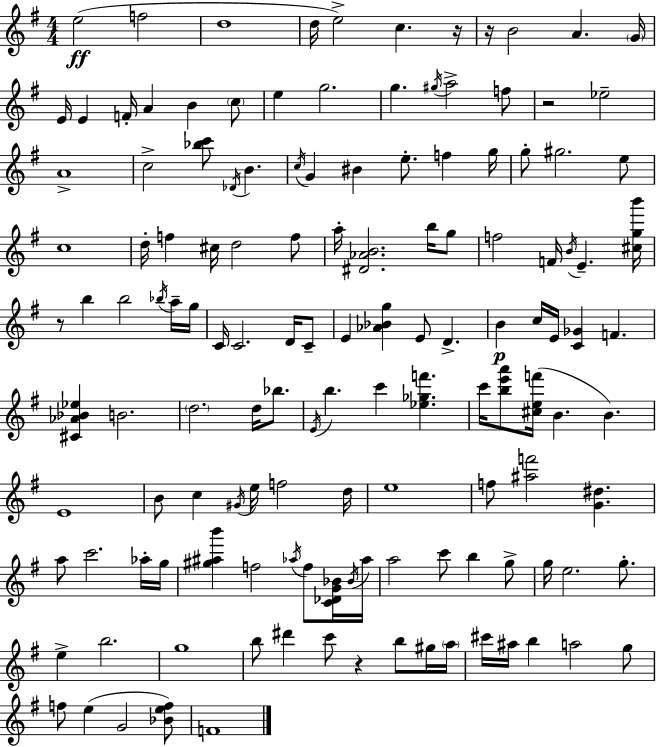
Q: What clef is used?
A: treble